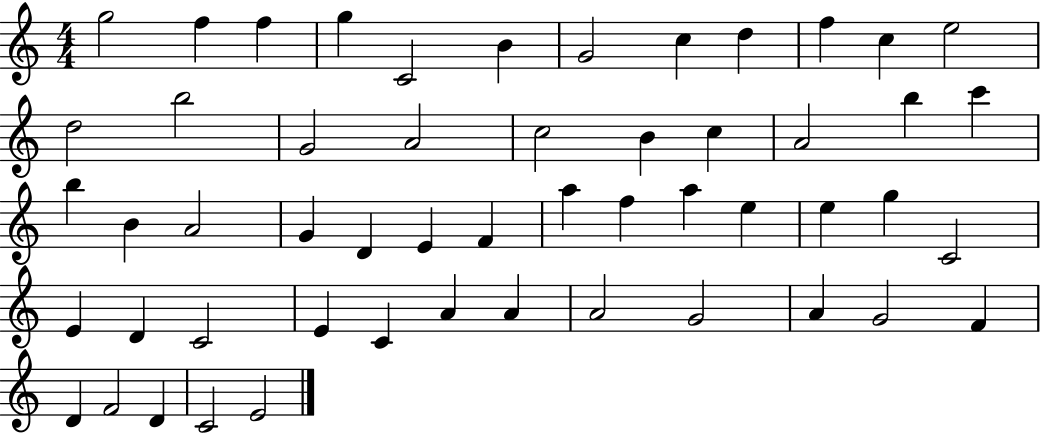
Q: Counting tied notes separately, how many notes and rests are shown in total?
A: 53